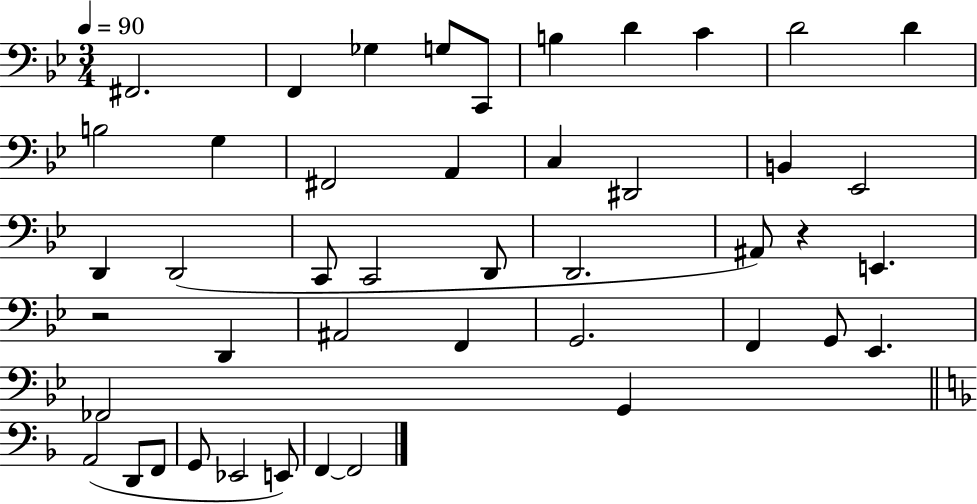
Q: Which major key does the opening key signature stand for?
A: Bb major